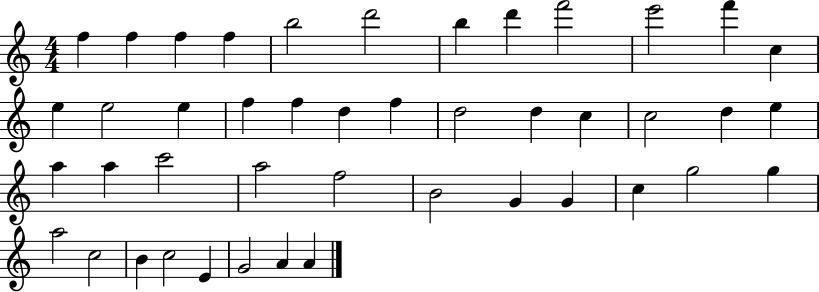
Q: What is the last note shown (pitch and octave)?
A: A4